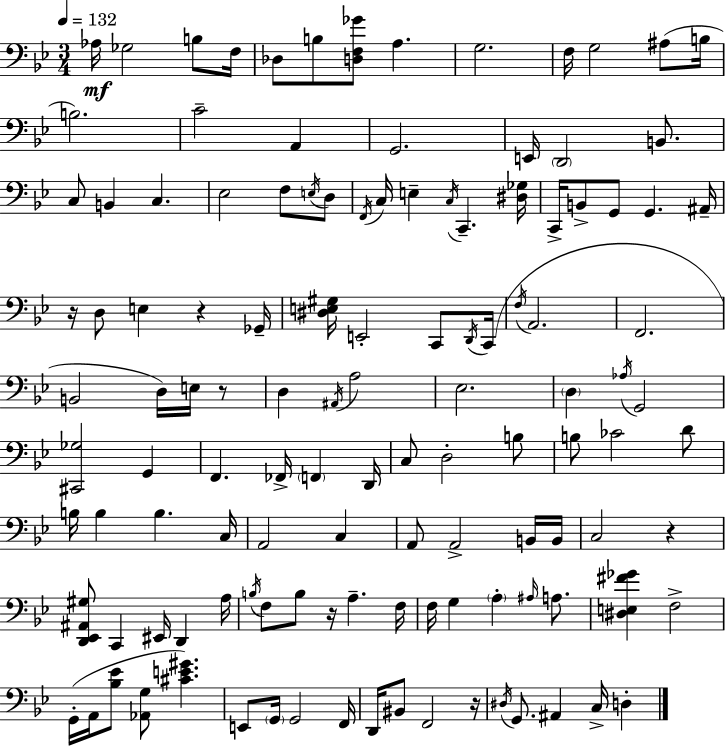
{
  \clef bass
  \numericTimeSignature
  \time 3/4
  \key bes \major
  \tempo 4 = 132
  aes16\mf ges2 b8 f16 | des8 b8 <d f ges'>8 a4. | g2. | f16 g2 ais8( b16 | \break b2.) | c'2-- a,4 | g,2. | e,16 \parenthesize d,2 b,8. | \break c8 b,4 c4. | ees2 f8 \acciaccatura { e16 } d8 | \acciaccatura { f,16 } c16 e4-- \acciaccatura { c16 } c,4.-- <dis ges>16 | c,16-> b,8-> g,8 g,4. ais,16-- | \break r16 d8 e4 r4 ges,16-- | <dis e gis>16 e,2-. c,8 \acciaccatura { d,16 } c,16( | \acciaccatura { f16 } a,2. | f,2. | \break b,2 d16) e16 r8 | d4 \acciaccatura { ais,16 } a2 | ees2. | \parenthesize d4 \acciaccatura { aes16 } g,2 | \break <cis, ges>2 g,4 | f,4. fes,16-> \parenthesize f,4 d,16 | c8 d2-. b8 | b8 ces'2 d'8 | \break b16 b4 b4. c16 | a,2 c4 | a,8 a,2-> b,16 b,16 | c2 r4 | \break <d, ees, ais, gis>8 c,4 eis,16 d,4 a16 | \acciaccatura { b16 } f8 b8 r16 a4.-- f16 | f16 g4 \parenthesize a4-. \grace { ais16 } a8. | <dis e fis' ges'>4 f2-> | \break g,16-.( a,16 <bes ees'>8 <aes, g>8 <cis' e' gis'>4.) | e,8 \parenthesize g,16 g,2 f,16 | d,16 bis,8 f,2 r16 | \acciaccatura { dis16 } g,8. ais,4 c16-> d4-. | \break \bar "|."
}